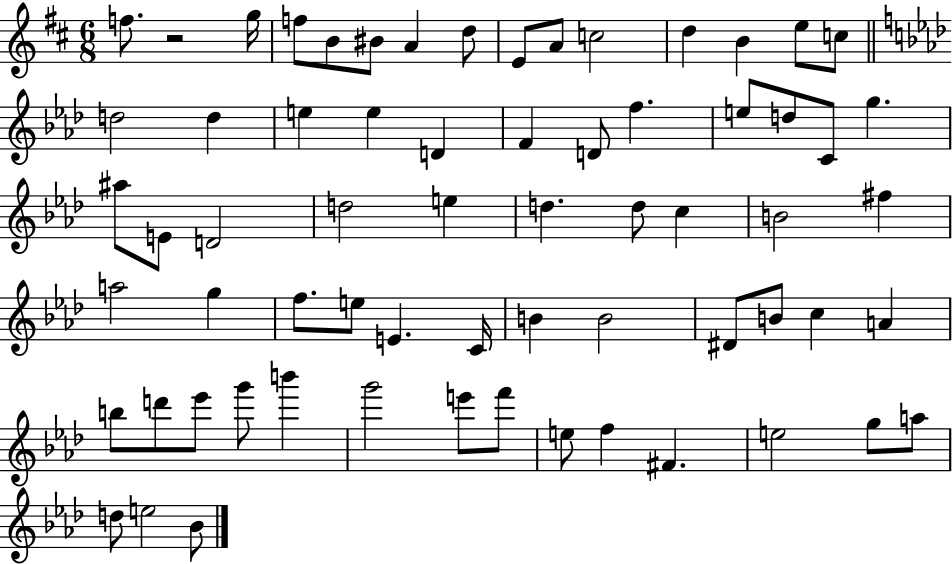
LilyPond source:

{
  \clef treble
  \numericTimeSignature
  \time 6/8
  \key d \major
  f''8. r2 g''16 | f''8 b'8 bis'8 a'4 d''8 | e'8 a'8 c''2 | d''4 b'4 e''8 c''8 | \break \bar "||" \break \key aes \major d''2 d''4 | e''4 e''4 d'4 | f'4 d'8 f''4. | e''8 d''8 c'8 g''4. | \break ais''8 e'8 d'2 | d''2 e''4 | d''4. d''8 c''4 | b'2 fis''4 | \break a''2 g''4 | f''8. e''8 e'4. c'16 | b'4 b'2 | dis'8 b'8 c''4 a'4 | \break b''8 d'''8 ees'''8 g'''8 b'''4 | g'''2 e'''8 f'''8 | e''8 f''4 fis'4. | e''2 g''8 a''8 | \break d''8 e''2 bes'8 | \bar "|."
}